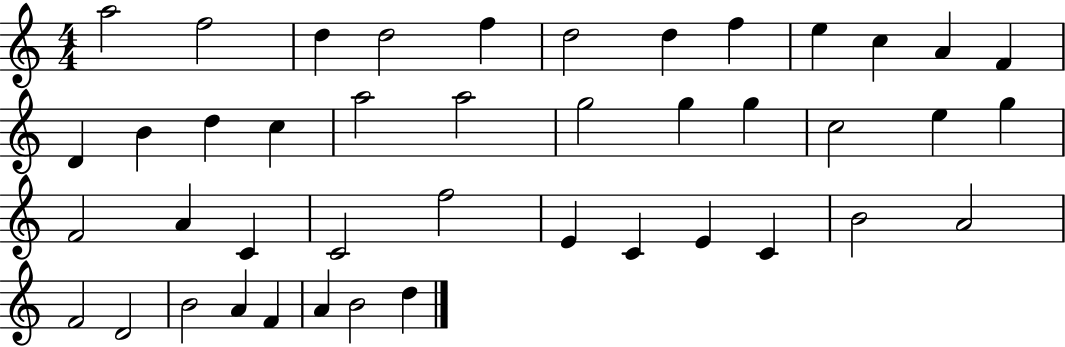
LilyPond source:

{
  \clef treble
  \numericTimeSignature
  \time 4/4
  \key c \major
  a''2 f''2 | d''4 d''2 f''4 | d''2 d''4 f''4 | e''4 c''4 a'4 f'4 | \break d'4 b'4 d''4 c''4 | a''2 a''2 | g''2 g''4 g''4 | c''2 e''4 g''4 | \break f'2 a'4 c'4 | c'2 f''2 | e'4 c'4 e'4 c'4 | b'2 a'2 | \break f'2 d'2 | b'2 a'4 f'4 | a'4 b'2 d''4 | \bar "|."
}